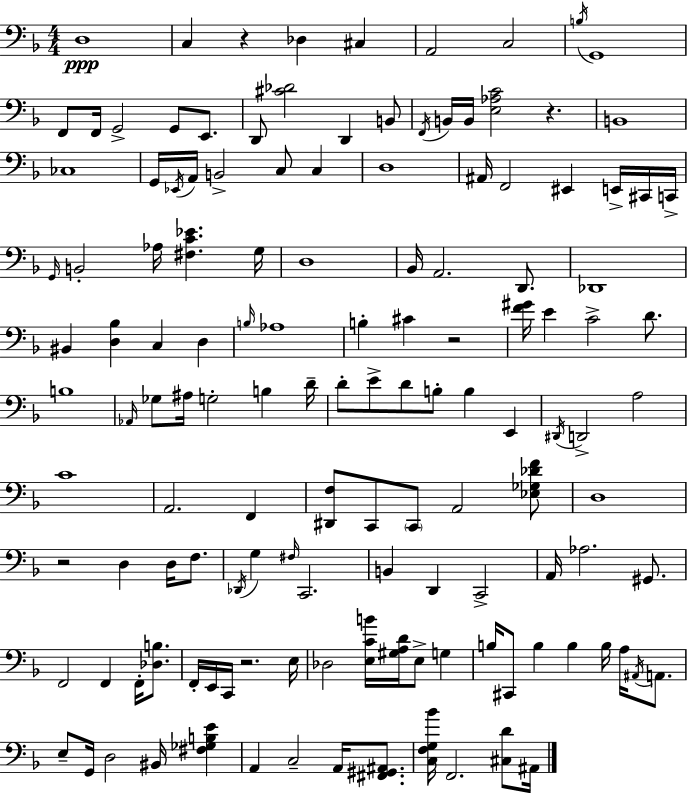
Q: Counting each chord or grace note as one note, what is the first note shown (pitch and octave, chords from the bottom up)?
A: D3